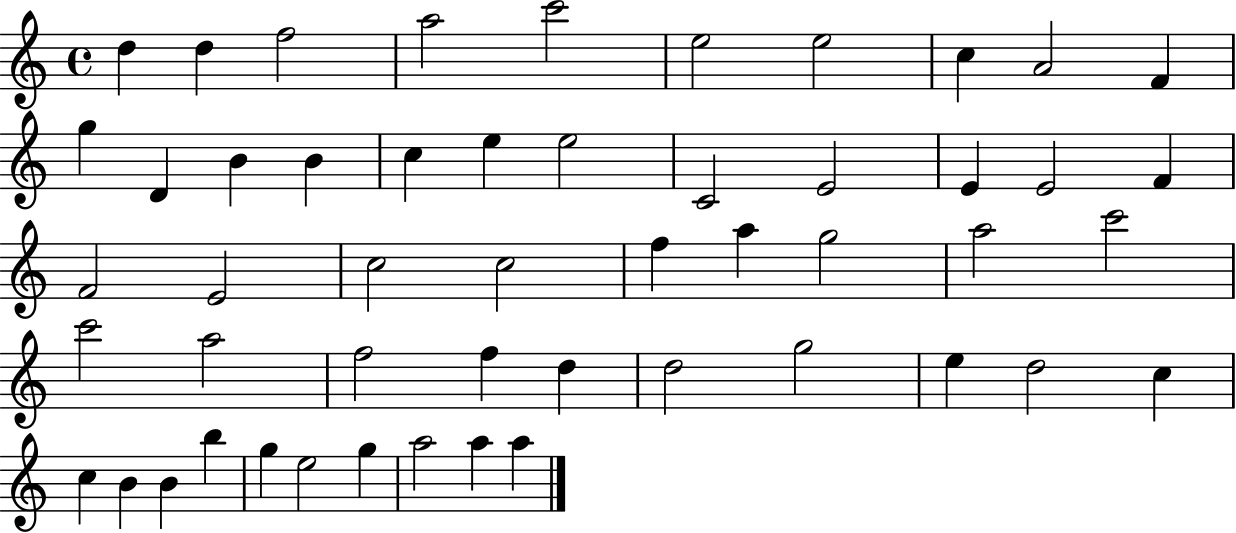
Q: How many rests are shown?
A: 0